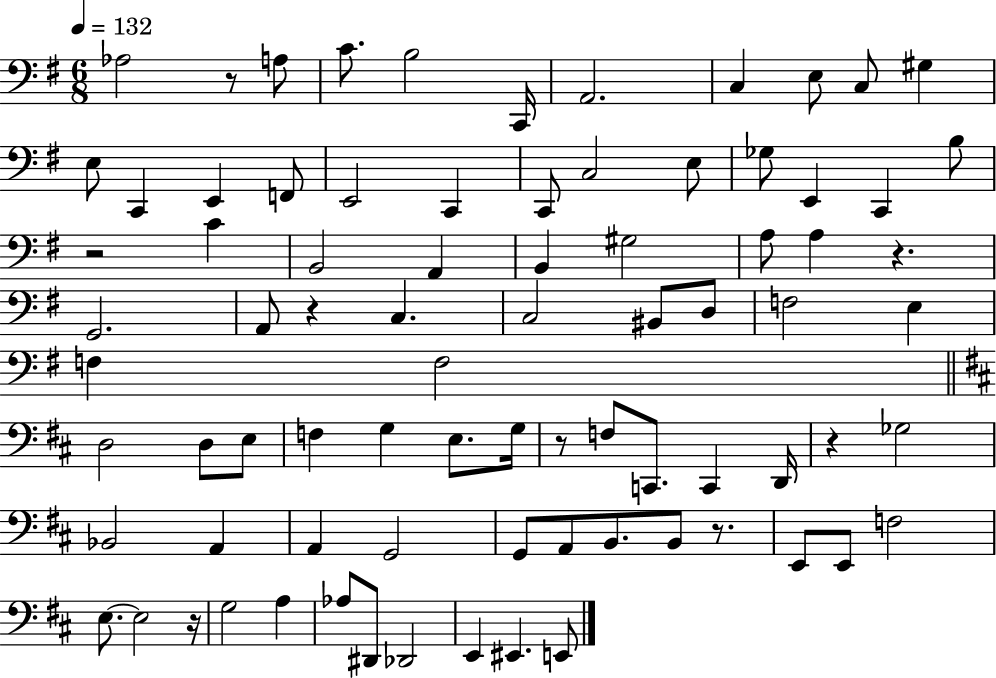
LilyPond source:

{
  \clef bass
  \numericTimeSignature
  \time 6/8
  \key g \major
  \tempo 4 = 132
  aes2 r8 a8 | c'8. b2 c,16 | a,2. | c4 e8 c8 gis4 | \break e8 c,4 e,4 f,8 | e,2 c,4 | c,8 c2 e8 | ges8 e,4 c,4 b8 | \break r2 c'4 | b,2 a,4 | b,4 gis2 | a8 a4 r4. | \break g,2. | a,8 r4 c4. | c2 bis,8 d8 | f2 e4 | \break f4 f2 | \bar "||" \break \key b \minor d2 d8 e8 | f4 g4 e8. g16 | r8 f8 c,8. c,4 d,16 | r4 ges2 | \break bes,2 a,4 | a,4 g,2 | g,8 a,8 b,8. b,8 r8. | e,8 e,8 f2 | \break e8.~ e2 r16 | g2 a4 | aes8 dis,8 des,2 | e,4 eis,4. e,8 | \break \bar "|."
}